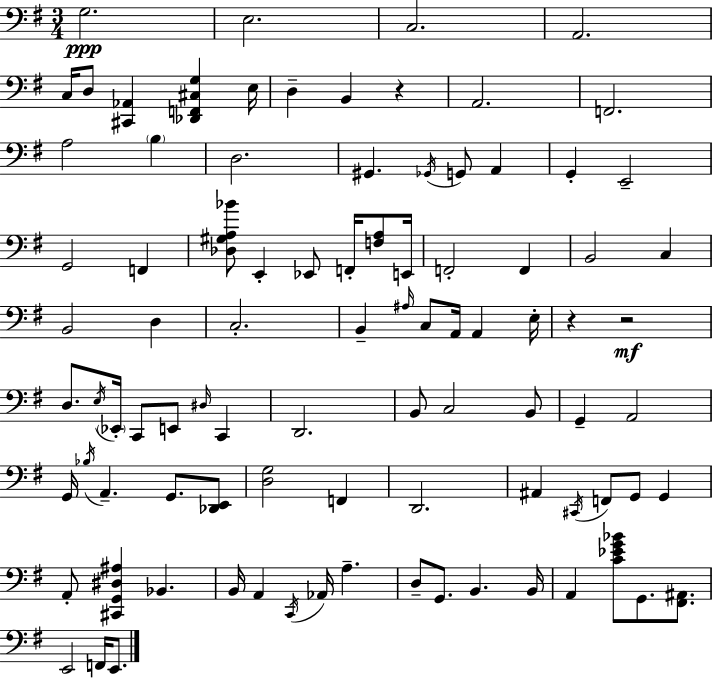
G3/h. E3/h. C3/h. A2/h. C3/s D3/e [C#2,Ab2]/q [Db2,F2,C#3,G3]/q E3/s D3/q B2/q R/q A2/h. F2/h. A3/h B3/q D3/h. G#2/q. {Gb2/s} G2/e A2/q G2/q E2/h G2/h F2/q [Db3,G#3,A3,Bb4]/e E2/q Eb2/e F2/s [F3,A3]/e E2/s F2/h F2/q B2/h C3/q B2/h D3/q C3/h. B2/q {A#3/s} C3/e A2/s A2/q E3/s R/q R/h D3/e. {E3/s} Eb2/s C2/e E2/e {D#3/s} C2/q D2/h. B2/e C3/h B2/e G2/q A2/h G2/s {Bb3/s} A2/q. G2/e. [Db2,E2]/e [D3,G3]/h F2/q D2/h. A#2/q {C#2/s} F2/e G2/e G2/q A2/e [C#2,G2,D#3,A#3]/q Bb2/q. B2/s A2/q {C2/s} Ab2/s A3/q. D3/e G2/e. B2/q. B2/s A2/q [C4,Eb4,G4,Bb4]/e G2/e. [F#2,A#2]/e. E2/h F2/s E2/e.